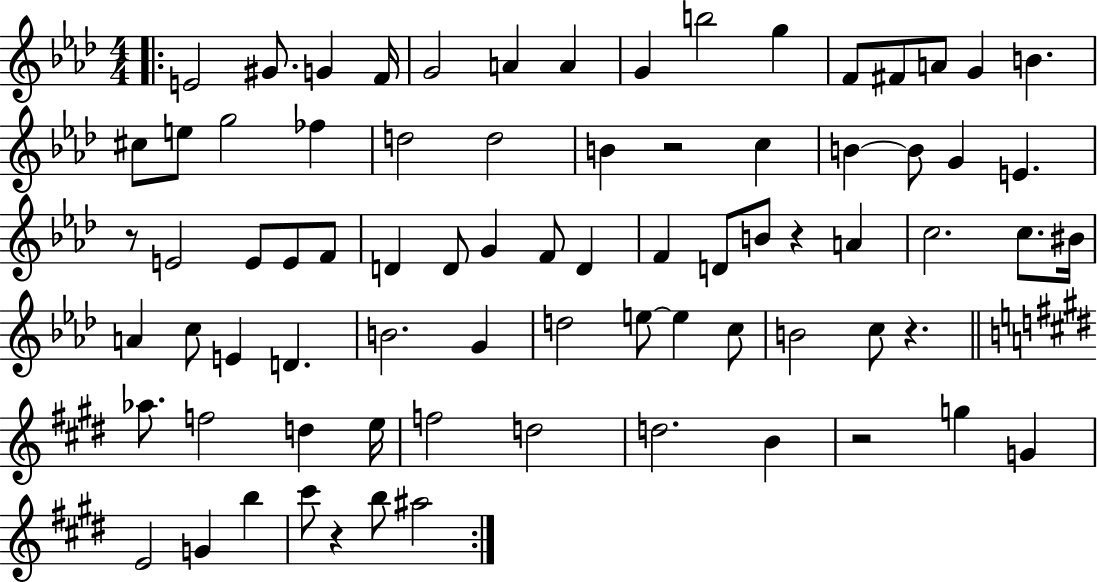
E4/h G#4/e. G4/q F4/s G4/h A4/q A4/q G4/q B5/h G5/q F4/e F#4/e A4/e G4/q B4/q. C#5/e E5/e G5/h Fb5/q D5/h D5/h B4/q R/h C5/q B4/q B4/e G4/q E4/q. R/e E4/h E4/e E4/e F4/e D4/q D4/e G4/q F4/e D4/q F4/q D4/e B4/e R/q A4/q C5/h. C5/e. B#4/s A4/q C5/e E4/q D4/q. B4/h. G4/q D5/h E5/e E5/q C5/e B4/h C5/e R/q. Ab5/e. F5/h D5/q E5/s F5/h D5/h D5/h. B4/q R/h G5/q G4/q E4/h G4/q B5/q C#6/e R/q B5/e A#5/h